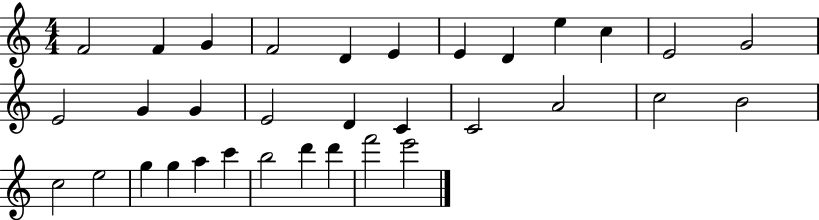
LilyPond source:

{
  \clef treble
  \numericTimeSignature
  \time 4/4
  \key c \major
  f'2 f'4 g'4 | f'2 d'4 e'4 | e'4 d'4 e''4 c''4 | e'2 g'2 | \break e'2 g'4 g'4 | e'2 d'4 c'4 | c'2 a'2 | c''2 b'2 | \break c''2 e''2 | g''4 g''4 a''4 c'''4 | b''2 d'''4 d'''4 | f'''2 e'''2 | \break \bar "|."
}